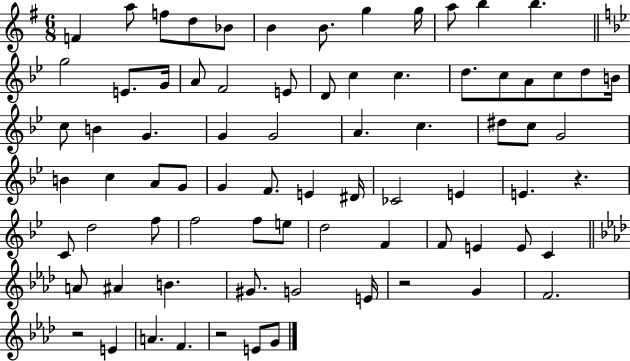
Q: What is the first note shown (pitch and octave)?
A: F4